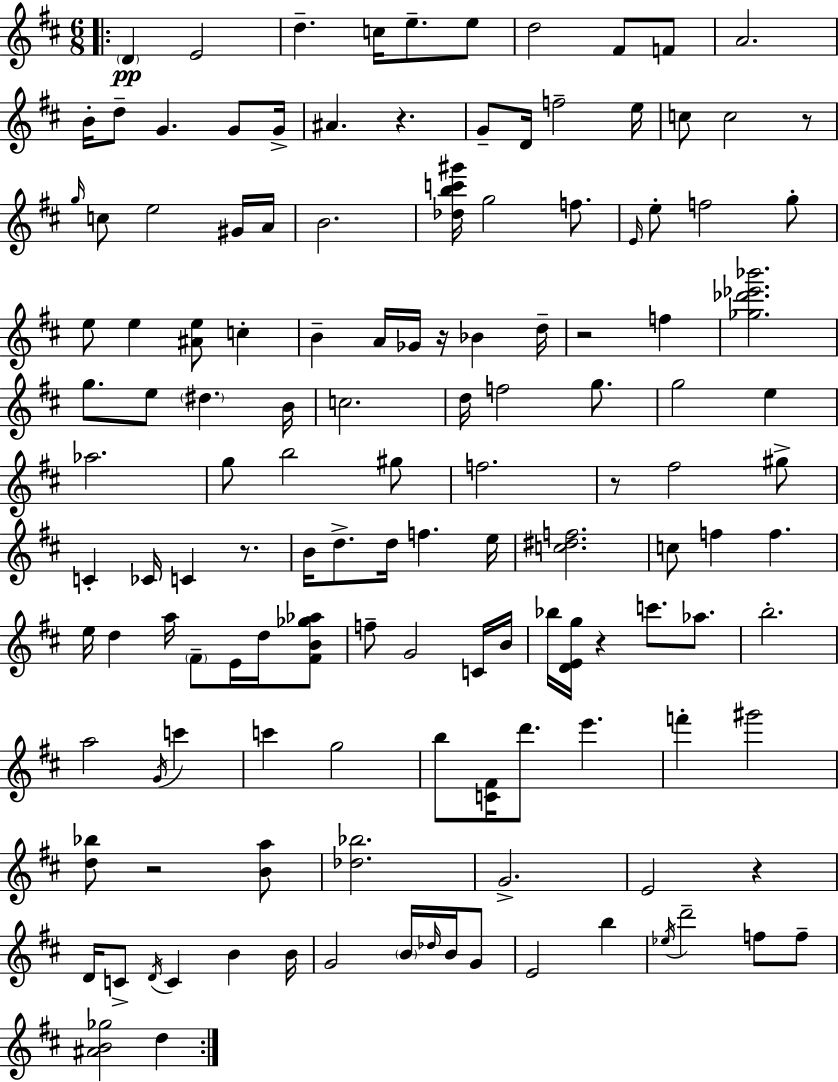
X:1
T:
M:6/8
L:1/8
K:D
|: !pp!D2 E4 | !tenuto!d3 =c/2 !tenuto!e3/2 e | d4 F =F | A6 |
.B/2 !tenuto!d G3 G !accent!G/2 | ^A3 z3 | !tenuto!G D/2 !tenuto!=f4 e/2 | =c =c4 z |
{g/2} =c e4 ^G/2 A/2 | B6 | [_db=c'^g']/2 =g4 =f3/2 | {E/2} .e =f4 .g |
e e2 [^Ae] .=c2 | !tenuto!B2 A/2 _G/2 z/2 _B2 !tenuto!d/2 | z4 =f2 | [_g_d'_e'_b']6 |
g3/2 e ^d3 B/2 | =c6 | d/2 =f4 g3/2 | g4 e2 |
_a6 | g b4 ^g | =f6 | z f4 !accent!^g |
.=C2 _C/2 =C2 z3/2 | B/2 !accent!d3/2 d/2 =f3 e/2 | [=c^d=f]6 | =c =f2 =f3 |
e/2 d2 a/2 !tenuto!F E/2 d/2 [FB_g_a] | !tenuto!=f G4 =C/2 B/2 | _b/2 [DEg]/2 z2 =c'3/2 _a3/2 | .b6 |
a4 {/G/2} =c'2 | =c'2 g4 | b [=CF]/2 d'3/2 e'3 | .=f'2 ^g'4 |
[d_b] z4 [=Ba] | [_d_b]6 | !accent!G6 | E4 z2 |
D/2 !accent!=C {/D/2} =C2 B2 B/2 | G4 B/2 {_d/2} B/2 G | E4 b2 | {/_e/2} !tenuto!d'4 =f !tenuto!=f |
[^AB_g]4 d2 :|